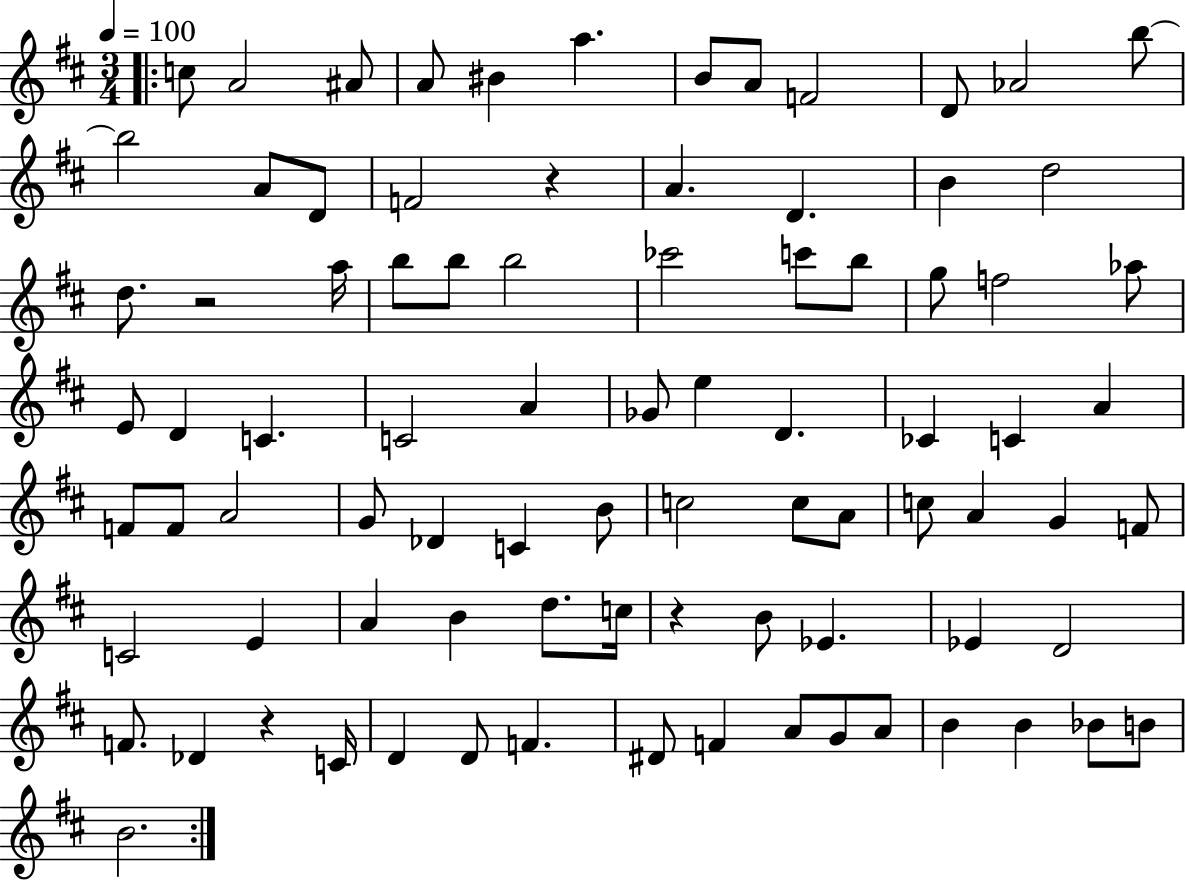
C5/e A4/h A#4/e A4/e B#4/q A5/q. B4/e A4/e F4/h D4/e Ab4/h B5/e B5/h A4/e D4/e F4/h R/q A4/q. D4/q. B4/q D5/h D5/e. R/h A5/s B5/e B5/e B5/h Cb6/h C6/e B5/e G5/e F5/h Ab5/e E4/e D4/q C4/q. C4/h A4/q Gb4/e E5/q D4/q. Cb4/q C4/q A4/q F4/e F4/e A4/h G4/e Db4/q C4/q B4/e C5/h C5/e A4/e C5/e A4/q G4/q F4/e C4/h E4/q A4/q B4/q D5/e. C5/s R/q B4/e Eb4/q. Eb4/q D4/h F4/e. Db4/q R/q C4/s D4/q D4/e F4/q. D#4/e F4/q A4/e G4/e A4/e B4/q B4/q Bb4/e B4/e B4/h.